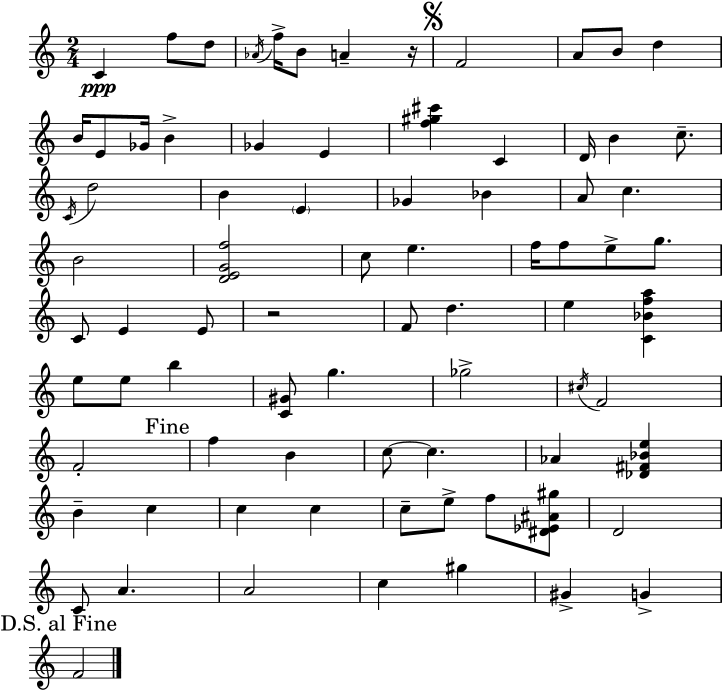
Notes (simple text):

C4/q F5/e D5/e {Ab4/s} F5/s B4/e A4/q R/s F4/h A4/e B4/e D5/q B4/s E4/e Gb4/s B4/q Gb4/q E4/q [F5,G#5,C#6]/q C4/q D4/s B4/q C5/e. {C4/s} D5/h B4/q E4/q Gb4/q Bb4/q A4/e C5/q. B4/h [D4,E4,G4,F5]/h C5/e E5/q. F5/s F5/e E5/e G5/e. C4/e E4/q E4/e R/h F4/e D5/q. E5/q [C4,Bb4,F5,A5]/q E5/e E5/e B5/q [C4,G#4]/e G5/q. Gb5/h {C#5/s} F4/h F4/h F5/q B4/q C5/e C5/q. Ab4/q [Db4,F#4,Bb4,E5]/q B4/q C5/q C5/q C5/q C5/e E5/e F5/e [D#4,Eb4,A#4,G#5]/e D4/h C4/e A4/q. A4/h C5/q G#5/q G#4/q G4/q F4/h